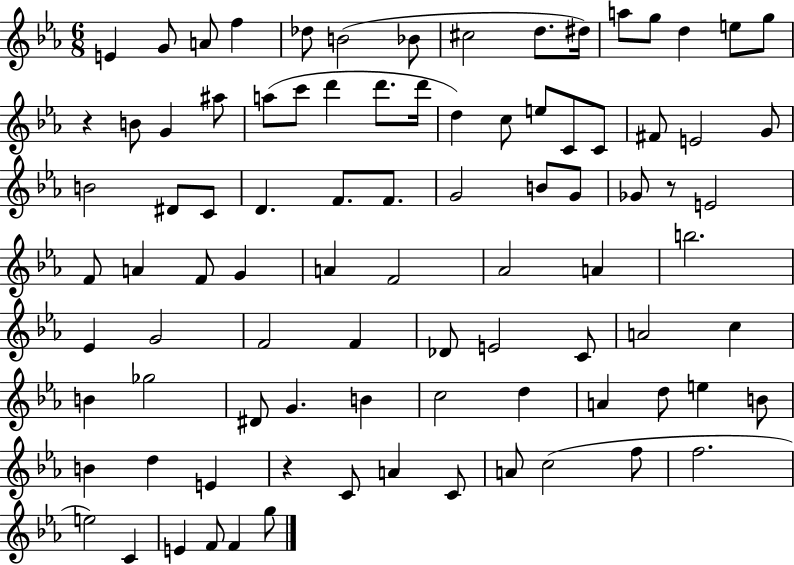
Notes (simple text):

E4/q G4/e A4/e F5/q Db5/e B4/h Bb4/e C#5/h D5/e. D#5/s A5/e G5/e D5/q E5/e G5/e R/q B4/e G4/q A#5/e A5/e C6/e D6/q D6/e. D6/s D5/q C5/e E5/e C4/e C4/e F#4/e E4/h G4/e B4/h D#4/e C4/e D4/q. F4/e. F4/e. G4/h B4/e G4/e Gb4/e R/e E4/h F4/e A4/q F4/e G4/q A4/q F4/h Ab4/h A4/q B5/h. Eb4/q G4/h F4/h F4/q Db4/e E4/h C4/e A4/h C5/q B4/q Gb5/h D#4/e G4/q. B4/q C5/h D5/q A4/q D5/e E5/q B4/e B4/q D5/q E4/q R/q C4/e A4/q C4/e A4/e C5/h F5/e F5/h. E5/h C4/q E4/q F4/e F4/q G5/e